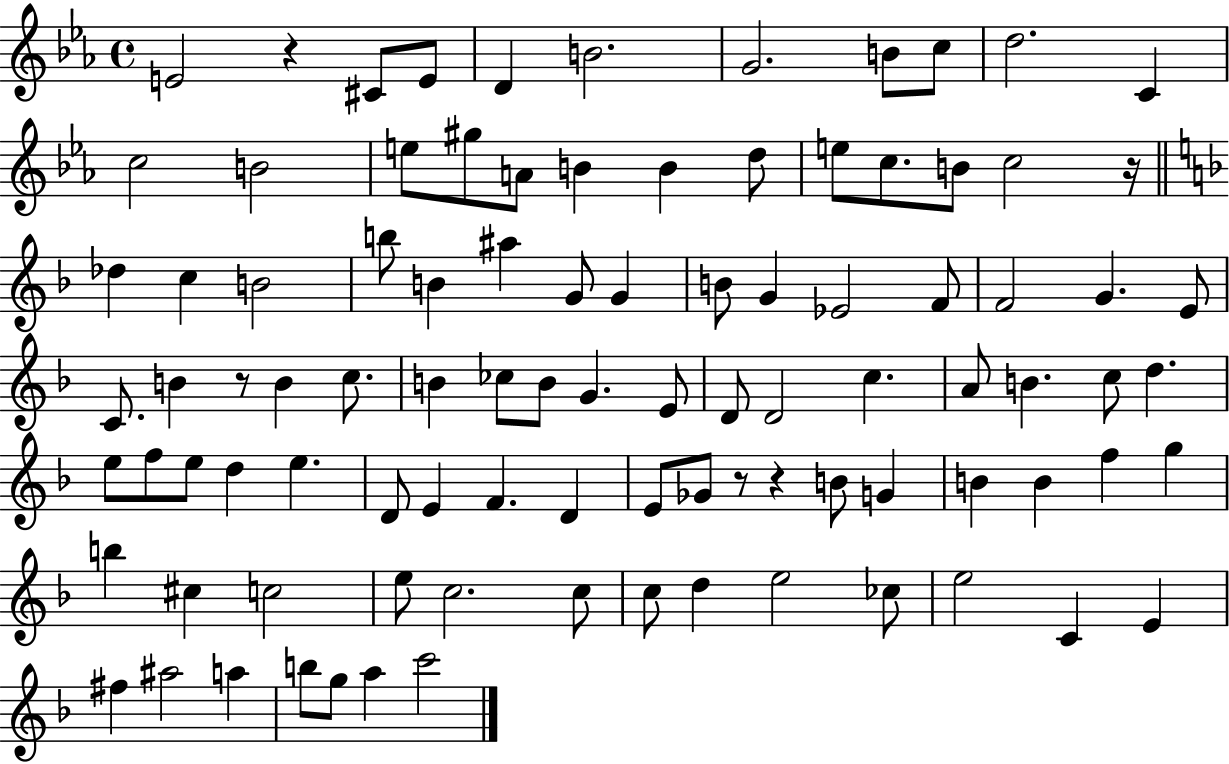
E4/h R/q C#4/e E4/e D4/q B4/h. G4/h. B4/e C5/e D5/h. C4/q C5/h B4/h E5/e G#5/e A4/e B4/q B4/q D5/e E5/e C5/e. B4/e C5/h R/s Db5/q C5/q B4/h B5/e B4/q A#5/q G4/e G4/q B4/e G4/q Eb4/h F4/e F4/h G4/q. E4/e C4/e. B4/q R/e B4/q C5/e. B4/q Cb5/e B4/e G4/q. E4/e D4/e D4/h C5/q. A4/e B4/q. C5/e D5/q. E5/e F5/e E5/e D5/q E5/q. D4/e E4/q F4/q. D4/q E4/e Gb4/e R/e R/q B4/e G4/q B4/q B4/q F5/q G5/q B5/q C#5/q C5/h E5/e C5/h. C5/e C5/e D5/q E5/h Cb5/e E5/h C4/q E4/q F#5/q A#5/h A5/q B5/e G5/e A5/q C6/h